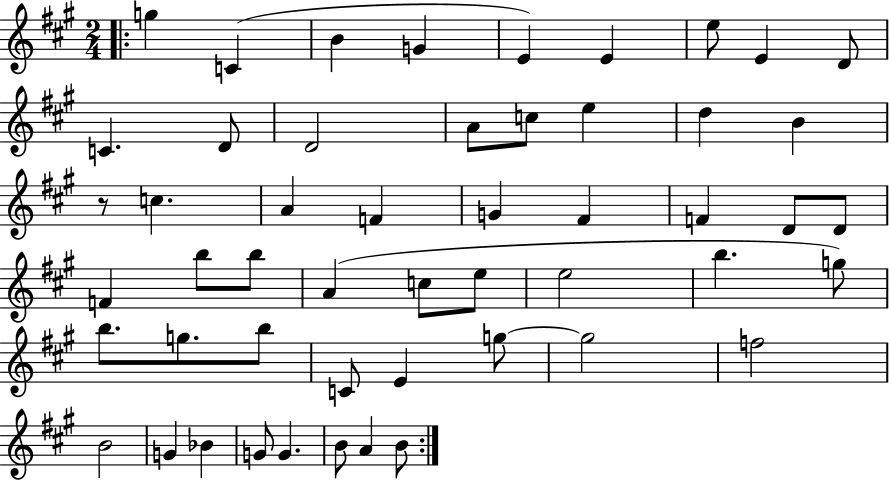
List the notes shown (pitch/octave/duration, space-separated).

G5/q C4/q B4/q G4/q E4/q E4/q E5/e E4/q D4/e C4/q. D4/e D4/h A4/e C5/e E5/q D5/q B4/q R/e C5/q. A4/q F4/q G4/q F#4/q F4/q D4/e D4/e F4/q B5/e B5/e A4/q C5/e E5/e E5/h B5/q. G5/e B5/e. G5/e. B5/e C4/e E4/q G5/e G5/h F5/h B4/h G4/q Bb4/q G4/e G4/q. B4/e A4/q B4/e